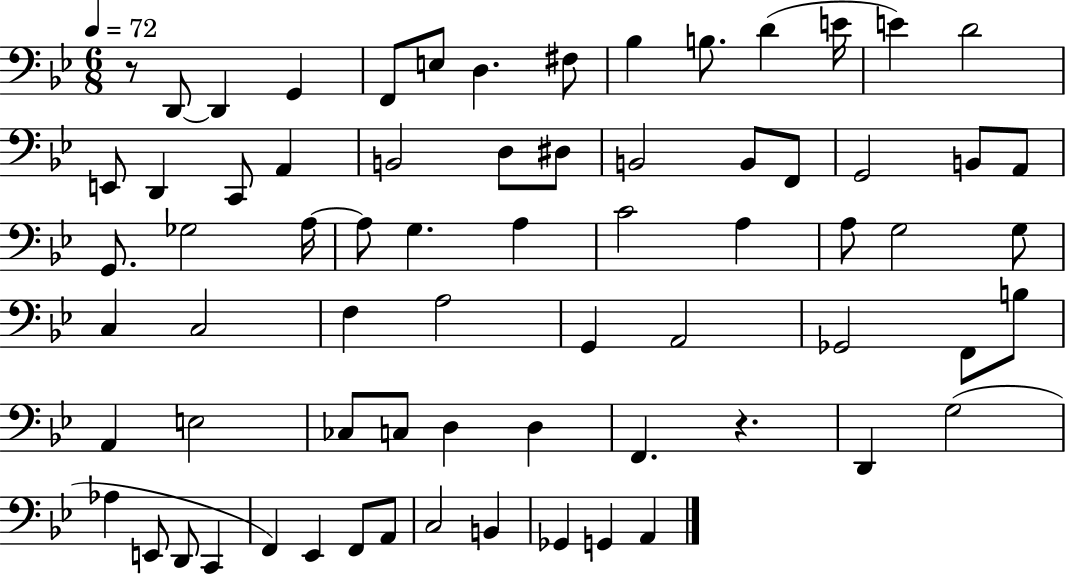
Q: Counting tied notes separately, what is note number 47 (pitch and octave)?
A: A2